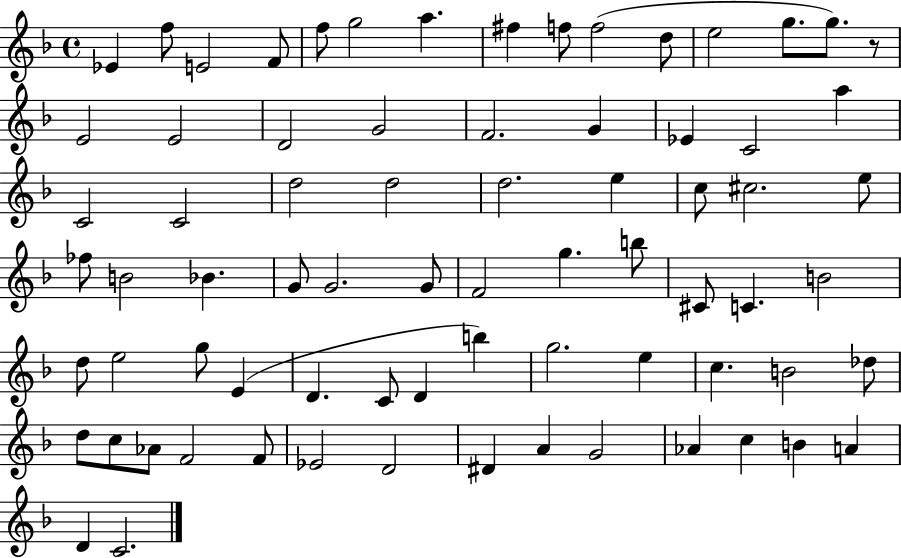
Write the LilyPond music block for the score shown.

{
  \clef treble
  \time 4/4
  \defaultTimeSignature
  \key f \major
  ees'4 f''8 e'2 f'8 | f''8 g''2 a''4. | fis''4 f''8 f''2( d''8 | e''2 g''8. g''8.) r8 | \break e'2 e'2 | d'2 g'2 | f'2. g'4 | ees'4 c'2 a''4 | \break c'2 c'2 | d''2 d''2 | d''2. e''4 | c''8 cis''2. e''8 | \break fes''8 b'2 bes'4. | g'8 g'2. g'8 | f'2 g''4. b''8 | cis'8 c'4. b'2 | \break d''8 e''2 g''8 e'4( | d'4. c'8 d'4 b''4) | g''2. e''4 | c''4. b'2 des''8 | \break d''8 c''8 aes'8 f'2 f'8 | ees'2 d'2 | dis'4 a'4 g'2 | aes'4 c''4 b'4 a'4 | \break d'4 c'2. | \bar "|."
}